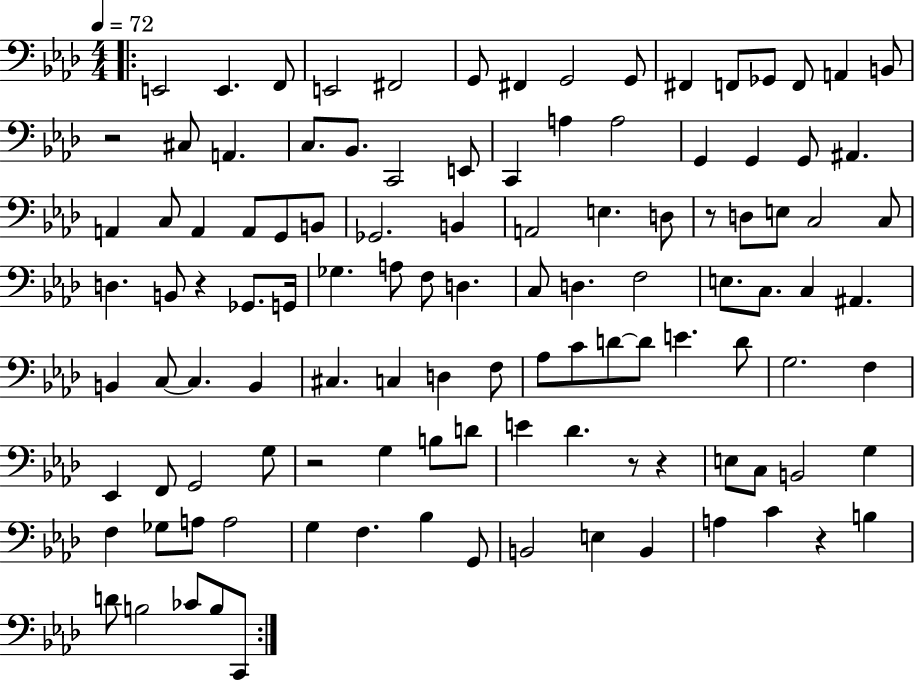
E2/h E2/q. F2/e E2/h F#2/h G2/e F#2/q G2/h G2/e F#2/q F2/e Gb2/e F2/e A2/q B2/e R/h C#3/e A2/q. C3/e. Bb2/e. C2/h E2/e C2/q A3/q A3/h G2/q G2/q G2/e A#2/q. A2/q C3/e A2/q A2/e G2/e B2/e Gb2/h. B2/q A2/h E3/q. D3/e R/e D3/e E3/e C3/h C3/e D3/q. B2/e R/q Gb2/e. G2/s Gb3/q. A3/e F3/e D3/q. C3/e D3/q. F3/h E3/e. C3/e. C3/q A#2/q. B2/q C3/e C3/q. B2/q C#3/q. C3/q D3/q F3/e Ab3/e C4/e D4/e D4/e E4/q. D4/e G3/h. F3/q Eb2/q F2/e G2/h G3/e R/h G3/q B3/e D4/e E4/q Db4/q. R/e R/q E3/e C3/e B2/h G3/q F3/q Gb3/e A3/e A3/h G3/q F3/q. Bb3/q G2/e B2/h E3/q B2/q A3/q C4/q R/q B3/q D4/e B3/h Cb4/e B3/e C2/e